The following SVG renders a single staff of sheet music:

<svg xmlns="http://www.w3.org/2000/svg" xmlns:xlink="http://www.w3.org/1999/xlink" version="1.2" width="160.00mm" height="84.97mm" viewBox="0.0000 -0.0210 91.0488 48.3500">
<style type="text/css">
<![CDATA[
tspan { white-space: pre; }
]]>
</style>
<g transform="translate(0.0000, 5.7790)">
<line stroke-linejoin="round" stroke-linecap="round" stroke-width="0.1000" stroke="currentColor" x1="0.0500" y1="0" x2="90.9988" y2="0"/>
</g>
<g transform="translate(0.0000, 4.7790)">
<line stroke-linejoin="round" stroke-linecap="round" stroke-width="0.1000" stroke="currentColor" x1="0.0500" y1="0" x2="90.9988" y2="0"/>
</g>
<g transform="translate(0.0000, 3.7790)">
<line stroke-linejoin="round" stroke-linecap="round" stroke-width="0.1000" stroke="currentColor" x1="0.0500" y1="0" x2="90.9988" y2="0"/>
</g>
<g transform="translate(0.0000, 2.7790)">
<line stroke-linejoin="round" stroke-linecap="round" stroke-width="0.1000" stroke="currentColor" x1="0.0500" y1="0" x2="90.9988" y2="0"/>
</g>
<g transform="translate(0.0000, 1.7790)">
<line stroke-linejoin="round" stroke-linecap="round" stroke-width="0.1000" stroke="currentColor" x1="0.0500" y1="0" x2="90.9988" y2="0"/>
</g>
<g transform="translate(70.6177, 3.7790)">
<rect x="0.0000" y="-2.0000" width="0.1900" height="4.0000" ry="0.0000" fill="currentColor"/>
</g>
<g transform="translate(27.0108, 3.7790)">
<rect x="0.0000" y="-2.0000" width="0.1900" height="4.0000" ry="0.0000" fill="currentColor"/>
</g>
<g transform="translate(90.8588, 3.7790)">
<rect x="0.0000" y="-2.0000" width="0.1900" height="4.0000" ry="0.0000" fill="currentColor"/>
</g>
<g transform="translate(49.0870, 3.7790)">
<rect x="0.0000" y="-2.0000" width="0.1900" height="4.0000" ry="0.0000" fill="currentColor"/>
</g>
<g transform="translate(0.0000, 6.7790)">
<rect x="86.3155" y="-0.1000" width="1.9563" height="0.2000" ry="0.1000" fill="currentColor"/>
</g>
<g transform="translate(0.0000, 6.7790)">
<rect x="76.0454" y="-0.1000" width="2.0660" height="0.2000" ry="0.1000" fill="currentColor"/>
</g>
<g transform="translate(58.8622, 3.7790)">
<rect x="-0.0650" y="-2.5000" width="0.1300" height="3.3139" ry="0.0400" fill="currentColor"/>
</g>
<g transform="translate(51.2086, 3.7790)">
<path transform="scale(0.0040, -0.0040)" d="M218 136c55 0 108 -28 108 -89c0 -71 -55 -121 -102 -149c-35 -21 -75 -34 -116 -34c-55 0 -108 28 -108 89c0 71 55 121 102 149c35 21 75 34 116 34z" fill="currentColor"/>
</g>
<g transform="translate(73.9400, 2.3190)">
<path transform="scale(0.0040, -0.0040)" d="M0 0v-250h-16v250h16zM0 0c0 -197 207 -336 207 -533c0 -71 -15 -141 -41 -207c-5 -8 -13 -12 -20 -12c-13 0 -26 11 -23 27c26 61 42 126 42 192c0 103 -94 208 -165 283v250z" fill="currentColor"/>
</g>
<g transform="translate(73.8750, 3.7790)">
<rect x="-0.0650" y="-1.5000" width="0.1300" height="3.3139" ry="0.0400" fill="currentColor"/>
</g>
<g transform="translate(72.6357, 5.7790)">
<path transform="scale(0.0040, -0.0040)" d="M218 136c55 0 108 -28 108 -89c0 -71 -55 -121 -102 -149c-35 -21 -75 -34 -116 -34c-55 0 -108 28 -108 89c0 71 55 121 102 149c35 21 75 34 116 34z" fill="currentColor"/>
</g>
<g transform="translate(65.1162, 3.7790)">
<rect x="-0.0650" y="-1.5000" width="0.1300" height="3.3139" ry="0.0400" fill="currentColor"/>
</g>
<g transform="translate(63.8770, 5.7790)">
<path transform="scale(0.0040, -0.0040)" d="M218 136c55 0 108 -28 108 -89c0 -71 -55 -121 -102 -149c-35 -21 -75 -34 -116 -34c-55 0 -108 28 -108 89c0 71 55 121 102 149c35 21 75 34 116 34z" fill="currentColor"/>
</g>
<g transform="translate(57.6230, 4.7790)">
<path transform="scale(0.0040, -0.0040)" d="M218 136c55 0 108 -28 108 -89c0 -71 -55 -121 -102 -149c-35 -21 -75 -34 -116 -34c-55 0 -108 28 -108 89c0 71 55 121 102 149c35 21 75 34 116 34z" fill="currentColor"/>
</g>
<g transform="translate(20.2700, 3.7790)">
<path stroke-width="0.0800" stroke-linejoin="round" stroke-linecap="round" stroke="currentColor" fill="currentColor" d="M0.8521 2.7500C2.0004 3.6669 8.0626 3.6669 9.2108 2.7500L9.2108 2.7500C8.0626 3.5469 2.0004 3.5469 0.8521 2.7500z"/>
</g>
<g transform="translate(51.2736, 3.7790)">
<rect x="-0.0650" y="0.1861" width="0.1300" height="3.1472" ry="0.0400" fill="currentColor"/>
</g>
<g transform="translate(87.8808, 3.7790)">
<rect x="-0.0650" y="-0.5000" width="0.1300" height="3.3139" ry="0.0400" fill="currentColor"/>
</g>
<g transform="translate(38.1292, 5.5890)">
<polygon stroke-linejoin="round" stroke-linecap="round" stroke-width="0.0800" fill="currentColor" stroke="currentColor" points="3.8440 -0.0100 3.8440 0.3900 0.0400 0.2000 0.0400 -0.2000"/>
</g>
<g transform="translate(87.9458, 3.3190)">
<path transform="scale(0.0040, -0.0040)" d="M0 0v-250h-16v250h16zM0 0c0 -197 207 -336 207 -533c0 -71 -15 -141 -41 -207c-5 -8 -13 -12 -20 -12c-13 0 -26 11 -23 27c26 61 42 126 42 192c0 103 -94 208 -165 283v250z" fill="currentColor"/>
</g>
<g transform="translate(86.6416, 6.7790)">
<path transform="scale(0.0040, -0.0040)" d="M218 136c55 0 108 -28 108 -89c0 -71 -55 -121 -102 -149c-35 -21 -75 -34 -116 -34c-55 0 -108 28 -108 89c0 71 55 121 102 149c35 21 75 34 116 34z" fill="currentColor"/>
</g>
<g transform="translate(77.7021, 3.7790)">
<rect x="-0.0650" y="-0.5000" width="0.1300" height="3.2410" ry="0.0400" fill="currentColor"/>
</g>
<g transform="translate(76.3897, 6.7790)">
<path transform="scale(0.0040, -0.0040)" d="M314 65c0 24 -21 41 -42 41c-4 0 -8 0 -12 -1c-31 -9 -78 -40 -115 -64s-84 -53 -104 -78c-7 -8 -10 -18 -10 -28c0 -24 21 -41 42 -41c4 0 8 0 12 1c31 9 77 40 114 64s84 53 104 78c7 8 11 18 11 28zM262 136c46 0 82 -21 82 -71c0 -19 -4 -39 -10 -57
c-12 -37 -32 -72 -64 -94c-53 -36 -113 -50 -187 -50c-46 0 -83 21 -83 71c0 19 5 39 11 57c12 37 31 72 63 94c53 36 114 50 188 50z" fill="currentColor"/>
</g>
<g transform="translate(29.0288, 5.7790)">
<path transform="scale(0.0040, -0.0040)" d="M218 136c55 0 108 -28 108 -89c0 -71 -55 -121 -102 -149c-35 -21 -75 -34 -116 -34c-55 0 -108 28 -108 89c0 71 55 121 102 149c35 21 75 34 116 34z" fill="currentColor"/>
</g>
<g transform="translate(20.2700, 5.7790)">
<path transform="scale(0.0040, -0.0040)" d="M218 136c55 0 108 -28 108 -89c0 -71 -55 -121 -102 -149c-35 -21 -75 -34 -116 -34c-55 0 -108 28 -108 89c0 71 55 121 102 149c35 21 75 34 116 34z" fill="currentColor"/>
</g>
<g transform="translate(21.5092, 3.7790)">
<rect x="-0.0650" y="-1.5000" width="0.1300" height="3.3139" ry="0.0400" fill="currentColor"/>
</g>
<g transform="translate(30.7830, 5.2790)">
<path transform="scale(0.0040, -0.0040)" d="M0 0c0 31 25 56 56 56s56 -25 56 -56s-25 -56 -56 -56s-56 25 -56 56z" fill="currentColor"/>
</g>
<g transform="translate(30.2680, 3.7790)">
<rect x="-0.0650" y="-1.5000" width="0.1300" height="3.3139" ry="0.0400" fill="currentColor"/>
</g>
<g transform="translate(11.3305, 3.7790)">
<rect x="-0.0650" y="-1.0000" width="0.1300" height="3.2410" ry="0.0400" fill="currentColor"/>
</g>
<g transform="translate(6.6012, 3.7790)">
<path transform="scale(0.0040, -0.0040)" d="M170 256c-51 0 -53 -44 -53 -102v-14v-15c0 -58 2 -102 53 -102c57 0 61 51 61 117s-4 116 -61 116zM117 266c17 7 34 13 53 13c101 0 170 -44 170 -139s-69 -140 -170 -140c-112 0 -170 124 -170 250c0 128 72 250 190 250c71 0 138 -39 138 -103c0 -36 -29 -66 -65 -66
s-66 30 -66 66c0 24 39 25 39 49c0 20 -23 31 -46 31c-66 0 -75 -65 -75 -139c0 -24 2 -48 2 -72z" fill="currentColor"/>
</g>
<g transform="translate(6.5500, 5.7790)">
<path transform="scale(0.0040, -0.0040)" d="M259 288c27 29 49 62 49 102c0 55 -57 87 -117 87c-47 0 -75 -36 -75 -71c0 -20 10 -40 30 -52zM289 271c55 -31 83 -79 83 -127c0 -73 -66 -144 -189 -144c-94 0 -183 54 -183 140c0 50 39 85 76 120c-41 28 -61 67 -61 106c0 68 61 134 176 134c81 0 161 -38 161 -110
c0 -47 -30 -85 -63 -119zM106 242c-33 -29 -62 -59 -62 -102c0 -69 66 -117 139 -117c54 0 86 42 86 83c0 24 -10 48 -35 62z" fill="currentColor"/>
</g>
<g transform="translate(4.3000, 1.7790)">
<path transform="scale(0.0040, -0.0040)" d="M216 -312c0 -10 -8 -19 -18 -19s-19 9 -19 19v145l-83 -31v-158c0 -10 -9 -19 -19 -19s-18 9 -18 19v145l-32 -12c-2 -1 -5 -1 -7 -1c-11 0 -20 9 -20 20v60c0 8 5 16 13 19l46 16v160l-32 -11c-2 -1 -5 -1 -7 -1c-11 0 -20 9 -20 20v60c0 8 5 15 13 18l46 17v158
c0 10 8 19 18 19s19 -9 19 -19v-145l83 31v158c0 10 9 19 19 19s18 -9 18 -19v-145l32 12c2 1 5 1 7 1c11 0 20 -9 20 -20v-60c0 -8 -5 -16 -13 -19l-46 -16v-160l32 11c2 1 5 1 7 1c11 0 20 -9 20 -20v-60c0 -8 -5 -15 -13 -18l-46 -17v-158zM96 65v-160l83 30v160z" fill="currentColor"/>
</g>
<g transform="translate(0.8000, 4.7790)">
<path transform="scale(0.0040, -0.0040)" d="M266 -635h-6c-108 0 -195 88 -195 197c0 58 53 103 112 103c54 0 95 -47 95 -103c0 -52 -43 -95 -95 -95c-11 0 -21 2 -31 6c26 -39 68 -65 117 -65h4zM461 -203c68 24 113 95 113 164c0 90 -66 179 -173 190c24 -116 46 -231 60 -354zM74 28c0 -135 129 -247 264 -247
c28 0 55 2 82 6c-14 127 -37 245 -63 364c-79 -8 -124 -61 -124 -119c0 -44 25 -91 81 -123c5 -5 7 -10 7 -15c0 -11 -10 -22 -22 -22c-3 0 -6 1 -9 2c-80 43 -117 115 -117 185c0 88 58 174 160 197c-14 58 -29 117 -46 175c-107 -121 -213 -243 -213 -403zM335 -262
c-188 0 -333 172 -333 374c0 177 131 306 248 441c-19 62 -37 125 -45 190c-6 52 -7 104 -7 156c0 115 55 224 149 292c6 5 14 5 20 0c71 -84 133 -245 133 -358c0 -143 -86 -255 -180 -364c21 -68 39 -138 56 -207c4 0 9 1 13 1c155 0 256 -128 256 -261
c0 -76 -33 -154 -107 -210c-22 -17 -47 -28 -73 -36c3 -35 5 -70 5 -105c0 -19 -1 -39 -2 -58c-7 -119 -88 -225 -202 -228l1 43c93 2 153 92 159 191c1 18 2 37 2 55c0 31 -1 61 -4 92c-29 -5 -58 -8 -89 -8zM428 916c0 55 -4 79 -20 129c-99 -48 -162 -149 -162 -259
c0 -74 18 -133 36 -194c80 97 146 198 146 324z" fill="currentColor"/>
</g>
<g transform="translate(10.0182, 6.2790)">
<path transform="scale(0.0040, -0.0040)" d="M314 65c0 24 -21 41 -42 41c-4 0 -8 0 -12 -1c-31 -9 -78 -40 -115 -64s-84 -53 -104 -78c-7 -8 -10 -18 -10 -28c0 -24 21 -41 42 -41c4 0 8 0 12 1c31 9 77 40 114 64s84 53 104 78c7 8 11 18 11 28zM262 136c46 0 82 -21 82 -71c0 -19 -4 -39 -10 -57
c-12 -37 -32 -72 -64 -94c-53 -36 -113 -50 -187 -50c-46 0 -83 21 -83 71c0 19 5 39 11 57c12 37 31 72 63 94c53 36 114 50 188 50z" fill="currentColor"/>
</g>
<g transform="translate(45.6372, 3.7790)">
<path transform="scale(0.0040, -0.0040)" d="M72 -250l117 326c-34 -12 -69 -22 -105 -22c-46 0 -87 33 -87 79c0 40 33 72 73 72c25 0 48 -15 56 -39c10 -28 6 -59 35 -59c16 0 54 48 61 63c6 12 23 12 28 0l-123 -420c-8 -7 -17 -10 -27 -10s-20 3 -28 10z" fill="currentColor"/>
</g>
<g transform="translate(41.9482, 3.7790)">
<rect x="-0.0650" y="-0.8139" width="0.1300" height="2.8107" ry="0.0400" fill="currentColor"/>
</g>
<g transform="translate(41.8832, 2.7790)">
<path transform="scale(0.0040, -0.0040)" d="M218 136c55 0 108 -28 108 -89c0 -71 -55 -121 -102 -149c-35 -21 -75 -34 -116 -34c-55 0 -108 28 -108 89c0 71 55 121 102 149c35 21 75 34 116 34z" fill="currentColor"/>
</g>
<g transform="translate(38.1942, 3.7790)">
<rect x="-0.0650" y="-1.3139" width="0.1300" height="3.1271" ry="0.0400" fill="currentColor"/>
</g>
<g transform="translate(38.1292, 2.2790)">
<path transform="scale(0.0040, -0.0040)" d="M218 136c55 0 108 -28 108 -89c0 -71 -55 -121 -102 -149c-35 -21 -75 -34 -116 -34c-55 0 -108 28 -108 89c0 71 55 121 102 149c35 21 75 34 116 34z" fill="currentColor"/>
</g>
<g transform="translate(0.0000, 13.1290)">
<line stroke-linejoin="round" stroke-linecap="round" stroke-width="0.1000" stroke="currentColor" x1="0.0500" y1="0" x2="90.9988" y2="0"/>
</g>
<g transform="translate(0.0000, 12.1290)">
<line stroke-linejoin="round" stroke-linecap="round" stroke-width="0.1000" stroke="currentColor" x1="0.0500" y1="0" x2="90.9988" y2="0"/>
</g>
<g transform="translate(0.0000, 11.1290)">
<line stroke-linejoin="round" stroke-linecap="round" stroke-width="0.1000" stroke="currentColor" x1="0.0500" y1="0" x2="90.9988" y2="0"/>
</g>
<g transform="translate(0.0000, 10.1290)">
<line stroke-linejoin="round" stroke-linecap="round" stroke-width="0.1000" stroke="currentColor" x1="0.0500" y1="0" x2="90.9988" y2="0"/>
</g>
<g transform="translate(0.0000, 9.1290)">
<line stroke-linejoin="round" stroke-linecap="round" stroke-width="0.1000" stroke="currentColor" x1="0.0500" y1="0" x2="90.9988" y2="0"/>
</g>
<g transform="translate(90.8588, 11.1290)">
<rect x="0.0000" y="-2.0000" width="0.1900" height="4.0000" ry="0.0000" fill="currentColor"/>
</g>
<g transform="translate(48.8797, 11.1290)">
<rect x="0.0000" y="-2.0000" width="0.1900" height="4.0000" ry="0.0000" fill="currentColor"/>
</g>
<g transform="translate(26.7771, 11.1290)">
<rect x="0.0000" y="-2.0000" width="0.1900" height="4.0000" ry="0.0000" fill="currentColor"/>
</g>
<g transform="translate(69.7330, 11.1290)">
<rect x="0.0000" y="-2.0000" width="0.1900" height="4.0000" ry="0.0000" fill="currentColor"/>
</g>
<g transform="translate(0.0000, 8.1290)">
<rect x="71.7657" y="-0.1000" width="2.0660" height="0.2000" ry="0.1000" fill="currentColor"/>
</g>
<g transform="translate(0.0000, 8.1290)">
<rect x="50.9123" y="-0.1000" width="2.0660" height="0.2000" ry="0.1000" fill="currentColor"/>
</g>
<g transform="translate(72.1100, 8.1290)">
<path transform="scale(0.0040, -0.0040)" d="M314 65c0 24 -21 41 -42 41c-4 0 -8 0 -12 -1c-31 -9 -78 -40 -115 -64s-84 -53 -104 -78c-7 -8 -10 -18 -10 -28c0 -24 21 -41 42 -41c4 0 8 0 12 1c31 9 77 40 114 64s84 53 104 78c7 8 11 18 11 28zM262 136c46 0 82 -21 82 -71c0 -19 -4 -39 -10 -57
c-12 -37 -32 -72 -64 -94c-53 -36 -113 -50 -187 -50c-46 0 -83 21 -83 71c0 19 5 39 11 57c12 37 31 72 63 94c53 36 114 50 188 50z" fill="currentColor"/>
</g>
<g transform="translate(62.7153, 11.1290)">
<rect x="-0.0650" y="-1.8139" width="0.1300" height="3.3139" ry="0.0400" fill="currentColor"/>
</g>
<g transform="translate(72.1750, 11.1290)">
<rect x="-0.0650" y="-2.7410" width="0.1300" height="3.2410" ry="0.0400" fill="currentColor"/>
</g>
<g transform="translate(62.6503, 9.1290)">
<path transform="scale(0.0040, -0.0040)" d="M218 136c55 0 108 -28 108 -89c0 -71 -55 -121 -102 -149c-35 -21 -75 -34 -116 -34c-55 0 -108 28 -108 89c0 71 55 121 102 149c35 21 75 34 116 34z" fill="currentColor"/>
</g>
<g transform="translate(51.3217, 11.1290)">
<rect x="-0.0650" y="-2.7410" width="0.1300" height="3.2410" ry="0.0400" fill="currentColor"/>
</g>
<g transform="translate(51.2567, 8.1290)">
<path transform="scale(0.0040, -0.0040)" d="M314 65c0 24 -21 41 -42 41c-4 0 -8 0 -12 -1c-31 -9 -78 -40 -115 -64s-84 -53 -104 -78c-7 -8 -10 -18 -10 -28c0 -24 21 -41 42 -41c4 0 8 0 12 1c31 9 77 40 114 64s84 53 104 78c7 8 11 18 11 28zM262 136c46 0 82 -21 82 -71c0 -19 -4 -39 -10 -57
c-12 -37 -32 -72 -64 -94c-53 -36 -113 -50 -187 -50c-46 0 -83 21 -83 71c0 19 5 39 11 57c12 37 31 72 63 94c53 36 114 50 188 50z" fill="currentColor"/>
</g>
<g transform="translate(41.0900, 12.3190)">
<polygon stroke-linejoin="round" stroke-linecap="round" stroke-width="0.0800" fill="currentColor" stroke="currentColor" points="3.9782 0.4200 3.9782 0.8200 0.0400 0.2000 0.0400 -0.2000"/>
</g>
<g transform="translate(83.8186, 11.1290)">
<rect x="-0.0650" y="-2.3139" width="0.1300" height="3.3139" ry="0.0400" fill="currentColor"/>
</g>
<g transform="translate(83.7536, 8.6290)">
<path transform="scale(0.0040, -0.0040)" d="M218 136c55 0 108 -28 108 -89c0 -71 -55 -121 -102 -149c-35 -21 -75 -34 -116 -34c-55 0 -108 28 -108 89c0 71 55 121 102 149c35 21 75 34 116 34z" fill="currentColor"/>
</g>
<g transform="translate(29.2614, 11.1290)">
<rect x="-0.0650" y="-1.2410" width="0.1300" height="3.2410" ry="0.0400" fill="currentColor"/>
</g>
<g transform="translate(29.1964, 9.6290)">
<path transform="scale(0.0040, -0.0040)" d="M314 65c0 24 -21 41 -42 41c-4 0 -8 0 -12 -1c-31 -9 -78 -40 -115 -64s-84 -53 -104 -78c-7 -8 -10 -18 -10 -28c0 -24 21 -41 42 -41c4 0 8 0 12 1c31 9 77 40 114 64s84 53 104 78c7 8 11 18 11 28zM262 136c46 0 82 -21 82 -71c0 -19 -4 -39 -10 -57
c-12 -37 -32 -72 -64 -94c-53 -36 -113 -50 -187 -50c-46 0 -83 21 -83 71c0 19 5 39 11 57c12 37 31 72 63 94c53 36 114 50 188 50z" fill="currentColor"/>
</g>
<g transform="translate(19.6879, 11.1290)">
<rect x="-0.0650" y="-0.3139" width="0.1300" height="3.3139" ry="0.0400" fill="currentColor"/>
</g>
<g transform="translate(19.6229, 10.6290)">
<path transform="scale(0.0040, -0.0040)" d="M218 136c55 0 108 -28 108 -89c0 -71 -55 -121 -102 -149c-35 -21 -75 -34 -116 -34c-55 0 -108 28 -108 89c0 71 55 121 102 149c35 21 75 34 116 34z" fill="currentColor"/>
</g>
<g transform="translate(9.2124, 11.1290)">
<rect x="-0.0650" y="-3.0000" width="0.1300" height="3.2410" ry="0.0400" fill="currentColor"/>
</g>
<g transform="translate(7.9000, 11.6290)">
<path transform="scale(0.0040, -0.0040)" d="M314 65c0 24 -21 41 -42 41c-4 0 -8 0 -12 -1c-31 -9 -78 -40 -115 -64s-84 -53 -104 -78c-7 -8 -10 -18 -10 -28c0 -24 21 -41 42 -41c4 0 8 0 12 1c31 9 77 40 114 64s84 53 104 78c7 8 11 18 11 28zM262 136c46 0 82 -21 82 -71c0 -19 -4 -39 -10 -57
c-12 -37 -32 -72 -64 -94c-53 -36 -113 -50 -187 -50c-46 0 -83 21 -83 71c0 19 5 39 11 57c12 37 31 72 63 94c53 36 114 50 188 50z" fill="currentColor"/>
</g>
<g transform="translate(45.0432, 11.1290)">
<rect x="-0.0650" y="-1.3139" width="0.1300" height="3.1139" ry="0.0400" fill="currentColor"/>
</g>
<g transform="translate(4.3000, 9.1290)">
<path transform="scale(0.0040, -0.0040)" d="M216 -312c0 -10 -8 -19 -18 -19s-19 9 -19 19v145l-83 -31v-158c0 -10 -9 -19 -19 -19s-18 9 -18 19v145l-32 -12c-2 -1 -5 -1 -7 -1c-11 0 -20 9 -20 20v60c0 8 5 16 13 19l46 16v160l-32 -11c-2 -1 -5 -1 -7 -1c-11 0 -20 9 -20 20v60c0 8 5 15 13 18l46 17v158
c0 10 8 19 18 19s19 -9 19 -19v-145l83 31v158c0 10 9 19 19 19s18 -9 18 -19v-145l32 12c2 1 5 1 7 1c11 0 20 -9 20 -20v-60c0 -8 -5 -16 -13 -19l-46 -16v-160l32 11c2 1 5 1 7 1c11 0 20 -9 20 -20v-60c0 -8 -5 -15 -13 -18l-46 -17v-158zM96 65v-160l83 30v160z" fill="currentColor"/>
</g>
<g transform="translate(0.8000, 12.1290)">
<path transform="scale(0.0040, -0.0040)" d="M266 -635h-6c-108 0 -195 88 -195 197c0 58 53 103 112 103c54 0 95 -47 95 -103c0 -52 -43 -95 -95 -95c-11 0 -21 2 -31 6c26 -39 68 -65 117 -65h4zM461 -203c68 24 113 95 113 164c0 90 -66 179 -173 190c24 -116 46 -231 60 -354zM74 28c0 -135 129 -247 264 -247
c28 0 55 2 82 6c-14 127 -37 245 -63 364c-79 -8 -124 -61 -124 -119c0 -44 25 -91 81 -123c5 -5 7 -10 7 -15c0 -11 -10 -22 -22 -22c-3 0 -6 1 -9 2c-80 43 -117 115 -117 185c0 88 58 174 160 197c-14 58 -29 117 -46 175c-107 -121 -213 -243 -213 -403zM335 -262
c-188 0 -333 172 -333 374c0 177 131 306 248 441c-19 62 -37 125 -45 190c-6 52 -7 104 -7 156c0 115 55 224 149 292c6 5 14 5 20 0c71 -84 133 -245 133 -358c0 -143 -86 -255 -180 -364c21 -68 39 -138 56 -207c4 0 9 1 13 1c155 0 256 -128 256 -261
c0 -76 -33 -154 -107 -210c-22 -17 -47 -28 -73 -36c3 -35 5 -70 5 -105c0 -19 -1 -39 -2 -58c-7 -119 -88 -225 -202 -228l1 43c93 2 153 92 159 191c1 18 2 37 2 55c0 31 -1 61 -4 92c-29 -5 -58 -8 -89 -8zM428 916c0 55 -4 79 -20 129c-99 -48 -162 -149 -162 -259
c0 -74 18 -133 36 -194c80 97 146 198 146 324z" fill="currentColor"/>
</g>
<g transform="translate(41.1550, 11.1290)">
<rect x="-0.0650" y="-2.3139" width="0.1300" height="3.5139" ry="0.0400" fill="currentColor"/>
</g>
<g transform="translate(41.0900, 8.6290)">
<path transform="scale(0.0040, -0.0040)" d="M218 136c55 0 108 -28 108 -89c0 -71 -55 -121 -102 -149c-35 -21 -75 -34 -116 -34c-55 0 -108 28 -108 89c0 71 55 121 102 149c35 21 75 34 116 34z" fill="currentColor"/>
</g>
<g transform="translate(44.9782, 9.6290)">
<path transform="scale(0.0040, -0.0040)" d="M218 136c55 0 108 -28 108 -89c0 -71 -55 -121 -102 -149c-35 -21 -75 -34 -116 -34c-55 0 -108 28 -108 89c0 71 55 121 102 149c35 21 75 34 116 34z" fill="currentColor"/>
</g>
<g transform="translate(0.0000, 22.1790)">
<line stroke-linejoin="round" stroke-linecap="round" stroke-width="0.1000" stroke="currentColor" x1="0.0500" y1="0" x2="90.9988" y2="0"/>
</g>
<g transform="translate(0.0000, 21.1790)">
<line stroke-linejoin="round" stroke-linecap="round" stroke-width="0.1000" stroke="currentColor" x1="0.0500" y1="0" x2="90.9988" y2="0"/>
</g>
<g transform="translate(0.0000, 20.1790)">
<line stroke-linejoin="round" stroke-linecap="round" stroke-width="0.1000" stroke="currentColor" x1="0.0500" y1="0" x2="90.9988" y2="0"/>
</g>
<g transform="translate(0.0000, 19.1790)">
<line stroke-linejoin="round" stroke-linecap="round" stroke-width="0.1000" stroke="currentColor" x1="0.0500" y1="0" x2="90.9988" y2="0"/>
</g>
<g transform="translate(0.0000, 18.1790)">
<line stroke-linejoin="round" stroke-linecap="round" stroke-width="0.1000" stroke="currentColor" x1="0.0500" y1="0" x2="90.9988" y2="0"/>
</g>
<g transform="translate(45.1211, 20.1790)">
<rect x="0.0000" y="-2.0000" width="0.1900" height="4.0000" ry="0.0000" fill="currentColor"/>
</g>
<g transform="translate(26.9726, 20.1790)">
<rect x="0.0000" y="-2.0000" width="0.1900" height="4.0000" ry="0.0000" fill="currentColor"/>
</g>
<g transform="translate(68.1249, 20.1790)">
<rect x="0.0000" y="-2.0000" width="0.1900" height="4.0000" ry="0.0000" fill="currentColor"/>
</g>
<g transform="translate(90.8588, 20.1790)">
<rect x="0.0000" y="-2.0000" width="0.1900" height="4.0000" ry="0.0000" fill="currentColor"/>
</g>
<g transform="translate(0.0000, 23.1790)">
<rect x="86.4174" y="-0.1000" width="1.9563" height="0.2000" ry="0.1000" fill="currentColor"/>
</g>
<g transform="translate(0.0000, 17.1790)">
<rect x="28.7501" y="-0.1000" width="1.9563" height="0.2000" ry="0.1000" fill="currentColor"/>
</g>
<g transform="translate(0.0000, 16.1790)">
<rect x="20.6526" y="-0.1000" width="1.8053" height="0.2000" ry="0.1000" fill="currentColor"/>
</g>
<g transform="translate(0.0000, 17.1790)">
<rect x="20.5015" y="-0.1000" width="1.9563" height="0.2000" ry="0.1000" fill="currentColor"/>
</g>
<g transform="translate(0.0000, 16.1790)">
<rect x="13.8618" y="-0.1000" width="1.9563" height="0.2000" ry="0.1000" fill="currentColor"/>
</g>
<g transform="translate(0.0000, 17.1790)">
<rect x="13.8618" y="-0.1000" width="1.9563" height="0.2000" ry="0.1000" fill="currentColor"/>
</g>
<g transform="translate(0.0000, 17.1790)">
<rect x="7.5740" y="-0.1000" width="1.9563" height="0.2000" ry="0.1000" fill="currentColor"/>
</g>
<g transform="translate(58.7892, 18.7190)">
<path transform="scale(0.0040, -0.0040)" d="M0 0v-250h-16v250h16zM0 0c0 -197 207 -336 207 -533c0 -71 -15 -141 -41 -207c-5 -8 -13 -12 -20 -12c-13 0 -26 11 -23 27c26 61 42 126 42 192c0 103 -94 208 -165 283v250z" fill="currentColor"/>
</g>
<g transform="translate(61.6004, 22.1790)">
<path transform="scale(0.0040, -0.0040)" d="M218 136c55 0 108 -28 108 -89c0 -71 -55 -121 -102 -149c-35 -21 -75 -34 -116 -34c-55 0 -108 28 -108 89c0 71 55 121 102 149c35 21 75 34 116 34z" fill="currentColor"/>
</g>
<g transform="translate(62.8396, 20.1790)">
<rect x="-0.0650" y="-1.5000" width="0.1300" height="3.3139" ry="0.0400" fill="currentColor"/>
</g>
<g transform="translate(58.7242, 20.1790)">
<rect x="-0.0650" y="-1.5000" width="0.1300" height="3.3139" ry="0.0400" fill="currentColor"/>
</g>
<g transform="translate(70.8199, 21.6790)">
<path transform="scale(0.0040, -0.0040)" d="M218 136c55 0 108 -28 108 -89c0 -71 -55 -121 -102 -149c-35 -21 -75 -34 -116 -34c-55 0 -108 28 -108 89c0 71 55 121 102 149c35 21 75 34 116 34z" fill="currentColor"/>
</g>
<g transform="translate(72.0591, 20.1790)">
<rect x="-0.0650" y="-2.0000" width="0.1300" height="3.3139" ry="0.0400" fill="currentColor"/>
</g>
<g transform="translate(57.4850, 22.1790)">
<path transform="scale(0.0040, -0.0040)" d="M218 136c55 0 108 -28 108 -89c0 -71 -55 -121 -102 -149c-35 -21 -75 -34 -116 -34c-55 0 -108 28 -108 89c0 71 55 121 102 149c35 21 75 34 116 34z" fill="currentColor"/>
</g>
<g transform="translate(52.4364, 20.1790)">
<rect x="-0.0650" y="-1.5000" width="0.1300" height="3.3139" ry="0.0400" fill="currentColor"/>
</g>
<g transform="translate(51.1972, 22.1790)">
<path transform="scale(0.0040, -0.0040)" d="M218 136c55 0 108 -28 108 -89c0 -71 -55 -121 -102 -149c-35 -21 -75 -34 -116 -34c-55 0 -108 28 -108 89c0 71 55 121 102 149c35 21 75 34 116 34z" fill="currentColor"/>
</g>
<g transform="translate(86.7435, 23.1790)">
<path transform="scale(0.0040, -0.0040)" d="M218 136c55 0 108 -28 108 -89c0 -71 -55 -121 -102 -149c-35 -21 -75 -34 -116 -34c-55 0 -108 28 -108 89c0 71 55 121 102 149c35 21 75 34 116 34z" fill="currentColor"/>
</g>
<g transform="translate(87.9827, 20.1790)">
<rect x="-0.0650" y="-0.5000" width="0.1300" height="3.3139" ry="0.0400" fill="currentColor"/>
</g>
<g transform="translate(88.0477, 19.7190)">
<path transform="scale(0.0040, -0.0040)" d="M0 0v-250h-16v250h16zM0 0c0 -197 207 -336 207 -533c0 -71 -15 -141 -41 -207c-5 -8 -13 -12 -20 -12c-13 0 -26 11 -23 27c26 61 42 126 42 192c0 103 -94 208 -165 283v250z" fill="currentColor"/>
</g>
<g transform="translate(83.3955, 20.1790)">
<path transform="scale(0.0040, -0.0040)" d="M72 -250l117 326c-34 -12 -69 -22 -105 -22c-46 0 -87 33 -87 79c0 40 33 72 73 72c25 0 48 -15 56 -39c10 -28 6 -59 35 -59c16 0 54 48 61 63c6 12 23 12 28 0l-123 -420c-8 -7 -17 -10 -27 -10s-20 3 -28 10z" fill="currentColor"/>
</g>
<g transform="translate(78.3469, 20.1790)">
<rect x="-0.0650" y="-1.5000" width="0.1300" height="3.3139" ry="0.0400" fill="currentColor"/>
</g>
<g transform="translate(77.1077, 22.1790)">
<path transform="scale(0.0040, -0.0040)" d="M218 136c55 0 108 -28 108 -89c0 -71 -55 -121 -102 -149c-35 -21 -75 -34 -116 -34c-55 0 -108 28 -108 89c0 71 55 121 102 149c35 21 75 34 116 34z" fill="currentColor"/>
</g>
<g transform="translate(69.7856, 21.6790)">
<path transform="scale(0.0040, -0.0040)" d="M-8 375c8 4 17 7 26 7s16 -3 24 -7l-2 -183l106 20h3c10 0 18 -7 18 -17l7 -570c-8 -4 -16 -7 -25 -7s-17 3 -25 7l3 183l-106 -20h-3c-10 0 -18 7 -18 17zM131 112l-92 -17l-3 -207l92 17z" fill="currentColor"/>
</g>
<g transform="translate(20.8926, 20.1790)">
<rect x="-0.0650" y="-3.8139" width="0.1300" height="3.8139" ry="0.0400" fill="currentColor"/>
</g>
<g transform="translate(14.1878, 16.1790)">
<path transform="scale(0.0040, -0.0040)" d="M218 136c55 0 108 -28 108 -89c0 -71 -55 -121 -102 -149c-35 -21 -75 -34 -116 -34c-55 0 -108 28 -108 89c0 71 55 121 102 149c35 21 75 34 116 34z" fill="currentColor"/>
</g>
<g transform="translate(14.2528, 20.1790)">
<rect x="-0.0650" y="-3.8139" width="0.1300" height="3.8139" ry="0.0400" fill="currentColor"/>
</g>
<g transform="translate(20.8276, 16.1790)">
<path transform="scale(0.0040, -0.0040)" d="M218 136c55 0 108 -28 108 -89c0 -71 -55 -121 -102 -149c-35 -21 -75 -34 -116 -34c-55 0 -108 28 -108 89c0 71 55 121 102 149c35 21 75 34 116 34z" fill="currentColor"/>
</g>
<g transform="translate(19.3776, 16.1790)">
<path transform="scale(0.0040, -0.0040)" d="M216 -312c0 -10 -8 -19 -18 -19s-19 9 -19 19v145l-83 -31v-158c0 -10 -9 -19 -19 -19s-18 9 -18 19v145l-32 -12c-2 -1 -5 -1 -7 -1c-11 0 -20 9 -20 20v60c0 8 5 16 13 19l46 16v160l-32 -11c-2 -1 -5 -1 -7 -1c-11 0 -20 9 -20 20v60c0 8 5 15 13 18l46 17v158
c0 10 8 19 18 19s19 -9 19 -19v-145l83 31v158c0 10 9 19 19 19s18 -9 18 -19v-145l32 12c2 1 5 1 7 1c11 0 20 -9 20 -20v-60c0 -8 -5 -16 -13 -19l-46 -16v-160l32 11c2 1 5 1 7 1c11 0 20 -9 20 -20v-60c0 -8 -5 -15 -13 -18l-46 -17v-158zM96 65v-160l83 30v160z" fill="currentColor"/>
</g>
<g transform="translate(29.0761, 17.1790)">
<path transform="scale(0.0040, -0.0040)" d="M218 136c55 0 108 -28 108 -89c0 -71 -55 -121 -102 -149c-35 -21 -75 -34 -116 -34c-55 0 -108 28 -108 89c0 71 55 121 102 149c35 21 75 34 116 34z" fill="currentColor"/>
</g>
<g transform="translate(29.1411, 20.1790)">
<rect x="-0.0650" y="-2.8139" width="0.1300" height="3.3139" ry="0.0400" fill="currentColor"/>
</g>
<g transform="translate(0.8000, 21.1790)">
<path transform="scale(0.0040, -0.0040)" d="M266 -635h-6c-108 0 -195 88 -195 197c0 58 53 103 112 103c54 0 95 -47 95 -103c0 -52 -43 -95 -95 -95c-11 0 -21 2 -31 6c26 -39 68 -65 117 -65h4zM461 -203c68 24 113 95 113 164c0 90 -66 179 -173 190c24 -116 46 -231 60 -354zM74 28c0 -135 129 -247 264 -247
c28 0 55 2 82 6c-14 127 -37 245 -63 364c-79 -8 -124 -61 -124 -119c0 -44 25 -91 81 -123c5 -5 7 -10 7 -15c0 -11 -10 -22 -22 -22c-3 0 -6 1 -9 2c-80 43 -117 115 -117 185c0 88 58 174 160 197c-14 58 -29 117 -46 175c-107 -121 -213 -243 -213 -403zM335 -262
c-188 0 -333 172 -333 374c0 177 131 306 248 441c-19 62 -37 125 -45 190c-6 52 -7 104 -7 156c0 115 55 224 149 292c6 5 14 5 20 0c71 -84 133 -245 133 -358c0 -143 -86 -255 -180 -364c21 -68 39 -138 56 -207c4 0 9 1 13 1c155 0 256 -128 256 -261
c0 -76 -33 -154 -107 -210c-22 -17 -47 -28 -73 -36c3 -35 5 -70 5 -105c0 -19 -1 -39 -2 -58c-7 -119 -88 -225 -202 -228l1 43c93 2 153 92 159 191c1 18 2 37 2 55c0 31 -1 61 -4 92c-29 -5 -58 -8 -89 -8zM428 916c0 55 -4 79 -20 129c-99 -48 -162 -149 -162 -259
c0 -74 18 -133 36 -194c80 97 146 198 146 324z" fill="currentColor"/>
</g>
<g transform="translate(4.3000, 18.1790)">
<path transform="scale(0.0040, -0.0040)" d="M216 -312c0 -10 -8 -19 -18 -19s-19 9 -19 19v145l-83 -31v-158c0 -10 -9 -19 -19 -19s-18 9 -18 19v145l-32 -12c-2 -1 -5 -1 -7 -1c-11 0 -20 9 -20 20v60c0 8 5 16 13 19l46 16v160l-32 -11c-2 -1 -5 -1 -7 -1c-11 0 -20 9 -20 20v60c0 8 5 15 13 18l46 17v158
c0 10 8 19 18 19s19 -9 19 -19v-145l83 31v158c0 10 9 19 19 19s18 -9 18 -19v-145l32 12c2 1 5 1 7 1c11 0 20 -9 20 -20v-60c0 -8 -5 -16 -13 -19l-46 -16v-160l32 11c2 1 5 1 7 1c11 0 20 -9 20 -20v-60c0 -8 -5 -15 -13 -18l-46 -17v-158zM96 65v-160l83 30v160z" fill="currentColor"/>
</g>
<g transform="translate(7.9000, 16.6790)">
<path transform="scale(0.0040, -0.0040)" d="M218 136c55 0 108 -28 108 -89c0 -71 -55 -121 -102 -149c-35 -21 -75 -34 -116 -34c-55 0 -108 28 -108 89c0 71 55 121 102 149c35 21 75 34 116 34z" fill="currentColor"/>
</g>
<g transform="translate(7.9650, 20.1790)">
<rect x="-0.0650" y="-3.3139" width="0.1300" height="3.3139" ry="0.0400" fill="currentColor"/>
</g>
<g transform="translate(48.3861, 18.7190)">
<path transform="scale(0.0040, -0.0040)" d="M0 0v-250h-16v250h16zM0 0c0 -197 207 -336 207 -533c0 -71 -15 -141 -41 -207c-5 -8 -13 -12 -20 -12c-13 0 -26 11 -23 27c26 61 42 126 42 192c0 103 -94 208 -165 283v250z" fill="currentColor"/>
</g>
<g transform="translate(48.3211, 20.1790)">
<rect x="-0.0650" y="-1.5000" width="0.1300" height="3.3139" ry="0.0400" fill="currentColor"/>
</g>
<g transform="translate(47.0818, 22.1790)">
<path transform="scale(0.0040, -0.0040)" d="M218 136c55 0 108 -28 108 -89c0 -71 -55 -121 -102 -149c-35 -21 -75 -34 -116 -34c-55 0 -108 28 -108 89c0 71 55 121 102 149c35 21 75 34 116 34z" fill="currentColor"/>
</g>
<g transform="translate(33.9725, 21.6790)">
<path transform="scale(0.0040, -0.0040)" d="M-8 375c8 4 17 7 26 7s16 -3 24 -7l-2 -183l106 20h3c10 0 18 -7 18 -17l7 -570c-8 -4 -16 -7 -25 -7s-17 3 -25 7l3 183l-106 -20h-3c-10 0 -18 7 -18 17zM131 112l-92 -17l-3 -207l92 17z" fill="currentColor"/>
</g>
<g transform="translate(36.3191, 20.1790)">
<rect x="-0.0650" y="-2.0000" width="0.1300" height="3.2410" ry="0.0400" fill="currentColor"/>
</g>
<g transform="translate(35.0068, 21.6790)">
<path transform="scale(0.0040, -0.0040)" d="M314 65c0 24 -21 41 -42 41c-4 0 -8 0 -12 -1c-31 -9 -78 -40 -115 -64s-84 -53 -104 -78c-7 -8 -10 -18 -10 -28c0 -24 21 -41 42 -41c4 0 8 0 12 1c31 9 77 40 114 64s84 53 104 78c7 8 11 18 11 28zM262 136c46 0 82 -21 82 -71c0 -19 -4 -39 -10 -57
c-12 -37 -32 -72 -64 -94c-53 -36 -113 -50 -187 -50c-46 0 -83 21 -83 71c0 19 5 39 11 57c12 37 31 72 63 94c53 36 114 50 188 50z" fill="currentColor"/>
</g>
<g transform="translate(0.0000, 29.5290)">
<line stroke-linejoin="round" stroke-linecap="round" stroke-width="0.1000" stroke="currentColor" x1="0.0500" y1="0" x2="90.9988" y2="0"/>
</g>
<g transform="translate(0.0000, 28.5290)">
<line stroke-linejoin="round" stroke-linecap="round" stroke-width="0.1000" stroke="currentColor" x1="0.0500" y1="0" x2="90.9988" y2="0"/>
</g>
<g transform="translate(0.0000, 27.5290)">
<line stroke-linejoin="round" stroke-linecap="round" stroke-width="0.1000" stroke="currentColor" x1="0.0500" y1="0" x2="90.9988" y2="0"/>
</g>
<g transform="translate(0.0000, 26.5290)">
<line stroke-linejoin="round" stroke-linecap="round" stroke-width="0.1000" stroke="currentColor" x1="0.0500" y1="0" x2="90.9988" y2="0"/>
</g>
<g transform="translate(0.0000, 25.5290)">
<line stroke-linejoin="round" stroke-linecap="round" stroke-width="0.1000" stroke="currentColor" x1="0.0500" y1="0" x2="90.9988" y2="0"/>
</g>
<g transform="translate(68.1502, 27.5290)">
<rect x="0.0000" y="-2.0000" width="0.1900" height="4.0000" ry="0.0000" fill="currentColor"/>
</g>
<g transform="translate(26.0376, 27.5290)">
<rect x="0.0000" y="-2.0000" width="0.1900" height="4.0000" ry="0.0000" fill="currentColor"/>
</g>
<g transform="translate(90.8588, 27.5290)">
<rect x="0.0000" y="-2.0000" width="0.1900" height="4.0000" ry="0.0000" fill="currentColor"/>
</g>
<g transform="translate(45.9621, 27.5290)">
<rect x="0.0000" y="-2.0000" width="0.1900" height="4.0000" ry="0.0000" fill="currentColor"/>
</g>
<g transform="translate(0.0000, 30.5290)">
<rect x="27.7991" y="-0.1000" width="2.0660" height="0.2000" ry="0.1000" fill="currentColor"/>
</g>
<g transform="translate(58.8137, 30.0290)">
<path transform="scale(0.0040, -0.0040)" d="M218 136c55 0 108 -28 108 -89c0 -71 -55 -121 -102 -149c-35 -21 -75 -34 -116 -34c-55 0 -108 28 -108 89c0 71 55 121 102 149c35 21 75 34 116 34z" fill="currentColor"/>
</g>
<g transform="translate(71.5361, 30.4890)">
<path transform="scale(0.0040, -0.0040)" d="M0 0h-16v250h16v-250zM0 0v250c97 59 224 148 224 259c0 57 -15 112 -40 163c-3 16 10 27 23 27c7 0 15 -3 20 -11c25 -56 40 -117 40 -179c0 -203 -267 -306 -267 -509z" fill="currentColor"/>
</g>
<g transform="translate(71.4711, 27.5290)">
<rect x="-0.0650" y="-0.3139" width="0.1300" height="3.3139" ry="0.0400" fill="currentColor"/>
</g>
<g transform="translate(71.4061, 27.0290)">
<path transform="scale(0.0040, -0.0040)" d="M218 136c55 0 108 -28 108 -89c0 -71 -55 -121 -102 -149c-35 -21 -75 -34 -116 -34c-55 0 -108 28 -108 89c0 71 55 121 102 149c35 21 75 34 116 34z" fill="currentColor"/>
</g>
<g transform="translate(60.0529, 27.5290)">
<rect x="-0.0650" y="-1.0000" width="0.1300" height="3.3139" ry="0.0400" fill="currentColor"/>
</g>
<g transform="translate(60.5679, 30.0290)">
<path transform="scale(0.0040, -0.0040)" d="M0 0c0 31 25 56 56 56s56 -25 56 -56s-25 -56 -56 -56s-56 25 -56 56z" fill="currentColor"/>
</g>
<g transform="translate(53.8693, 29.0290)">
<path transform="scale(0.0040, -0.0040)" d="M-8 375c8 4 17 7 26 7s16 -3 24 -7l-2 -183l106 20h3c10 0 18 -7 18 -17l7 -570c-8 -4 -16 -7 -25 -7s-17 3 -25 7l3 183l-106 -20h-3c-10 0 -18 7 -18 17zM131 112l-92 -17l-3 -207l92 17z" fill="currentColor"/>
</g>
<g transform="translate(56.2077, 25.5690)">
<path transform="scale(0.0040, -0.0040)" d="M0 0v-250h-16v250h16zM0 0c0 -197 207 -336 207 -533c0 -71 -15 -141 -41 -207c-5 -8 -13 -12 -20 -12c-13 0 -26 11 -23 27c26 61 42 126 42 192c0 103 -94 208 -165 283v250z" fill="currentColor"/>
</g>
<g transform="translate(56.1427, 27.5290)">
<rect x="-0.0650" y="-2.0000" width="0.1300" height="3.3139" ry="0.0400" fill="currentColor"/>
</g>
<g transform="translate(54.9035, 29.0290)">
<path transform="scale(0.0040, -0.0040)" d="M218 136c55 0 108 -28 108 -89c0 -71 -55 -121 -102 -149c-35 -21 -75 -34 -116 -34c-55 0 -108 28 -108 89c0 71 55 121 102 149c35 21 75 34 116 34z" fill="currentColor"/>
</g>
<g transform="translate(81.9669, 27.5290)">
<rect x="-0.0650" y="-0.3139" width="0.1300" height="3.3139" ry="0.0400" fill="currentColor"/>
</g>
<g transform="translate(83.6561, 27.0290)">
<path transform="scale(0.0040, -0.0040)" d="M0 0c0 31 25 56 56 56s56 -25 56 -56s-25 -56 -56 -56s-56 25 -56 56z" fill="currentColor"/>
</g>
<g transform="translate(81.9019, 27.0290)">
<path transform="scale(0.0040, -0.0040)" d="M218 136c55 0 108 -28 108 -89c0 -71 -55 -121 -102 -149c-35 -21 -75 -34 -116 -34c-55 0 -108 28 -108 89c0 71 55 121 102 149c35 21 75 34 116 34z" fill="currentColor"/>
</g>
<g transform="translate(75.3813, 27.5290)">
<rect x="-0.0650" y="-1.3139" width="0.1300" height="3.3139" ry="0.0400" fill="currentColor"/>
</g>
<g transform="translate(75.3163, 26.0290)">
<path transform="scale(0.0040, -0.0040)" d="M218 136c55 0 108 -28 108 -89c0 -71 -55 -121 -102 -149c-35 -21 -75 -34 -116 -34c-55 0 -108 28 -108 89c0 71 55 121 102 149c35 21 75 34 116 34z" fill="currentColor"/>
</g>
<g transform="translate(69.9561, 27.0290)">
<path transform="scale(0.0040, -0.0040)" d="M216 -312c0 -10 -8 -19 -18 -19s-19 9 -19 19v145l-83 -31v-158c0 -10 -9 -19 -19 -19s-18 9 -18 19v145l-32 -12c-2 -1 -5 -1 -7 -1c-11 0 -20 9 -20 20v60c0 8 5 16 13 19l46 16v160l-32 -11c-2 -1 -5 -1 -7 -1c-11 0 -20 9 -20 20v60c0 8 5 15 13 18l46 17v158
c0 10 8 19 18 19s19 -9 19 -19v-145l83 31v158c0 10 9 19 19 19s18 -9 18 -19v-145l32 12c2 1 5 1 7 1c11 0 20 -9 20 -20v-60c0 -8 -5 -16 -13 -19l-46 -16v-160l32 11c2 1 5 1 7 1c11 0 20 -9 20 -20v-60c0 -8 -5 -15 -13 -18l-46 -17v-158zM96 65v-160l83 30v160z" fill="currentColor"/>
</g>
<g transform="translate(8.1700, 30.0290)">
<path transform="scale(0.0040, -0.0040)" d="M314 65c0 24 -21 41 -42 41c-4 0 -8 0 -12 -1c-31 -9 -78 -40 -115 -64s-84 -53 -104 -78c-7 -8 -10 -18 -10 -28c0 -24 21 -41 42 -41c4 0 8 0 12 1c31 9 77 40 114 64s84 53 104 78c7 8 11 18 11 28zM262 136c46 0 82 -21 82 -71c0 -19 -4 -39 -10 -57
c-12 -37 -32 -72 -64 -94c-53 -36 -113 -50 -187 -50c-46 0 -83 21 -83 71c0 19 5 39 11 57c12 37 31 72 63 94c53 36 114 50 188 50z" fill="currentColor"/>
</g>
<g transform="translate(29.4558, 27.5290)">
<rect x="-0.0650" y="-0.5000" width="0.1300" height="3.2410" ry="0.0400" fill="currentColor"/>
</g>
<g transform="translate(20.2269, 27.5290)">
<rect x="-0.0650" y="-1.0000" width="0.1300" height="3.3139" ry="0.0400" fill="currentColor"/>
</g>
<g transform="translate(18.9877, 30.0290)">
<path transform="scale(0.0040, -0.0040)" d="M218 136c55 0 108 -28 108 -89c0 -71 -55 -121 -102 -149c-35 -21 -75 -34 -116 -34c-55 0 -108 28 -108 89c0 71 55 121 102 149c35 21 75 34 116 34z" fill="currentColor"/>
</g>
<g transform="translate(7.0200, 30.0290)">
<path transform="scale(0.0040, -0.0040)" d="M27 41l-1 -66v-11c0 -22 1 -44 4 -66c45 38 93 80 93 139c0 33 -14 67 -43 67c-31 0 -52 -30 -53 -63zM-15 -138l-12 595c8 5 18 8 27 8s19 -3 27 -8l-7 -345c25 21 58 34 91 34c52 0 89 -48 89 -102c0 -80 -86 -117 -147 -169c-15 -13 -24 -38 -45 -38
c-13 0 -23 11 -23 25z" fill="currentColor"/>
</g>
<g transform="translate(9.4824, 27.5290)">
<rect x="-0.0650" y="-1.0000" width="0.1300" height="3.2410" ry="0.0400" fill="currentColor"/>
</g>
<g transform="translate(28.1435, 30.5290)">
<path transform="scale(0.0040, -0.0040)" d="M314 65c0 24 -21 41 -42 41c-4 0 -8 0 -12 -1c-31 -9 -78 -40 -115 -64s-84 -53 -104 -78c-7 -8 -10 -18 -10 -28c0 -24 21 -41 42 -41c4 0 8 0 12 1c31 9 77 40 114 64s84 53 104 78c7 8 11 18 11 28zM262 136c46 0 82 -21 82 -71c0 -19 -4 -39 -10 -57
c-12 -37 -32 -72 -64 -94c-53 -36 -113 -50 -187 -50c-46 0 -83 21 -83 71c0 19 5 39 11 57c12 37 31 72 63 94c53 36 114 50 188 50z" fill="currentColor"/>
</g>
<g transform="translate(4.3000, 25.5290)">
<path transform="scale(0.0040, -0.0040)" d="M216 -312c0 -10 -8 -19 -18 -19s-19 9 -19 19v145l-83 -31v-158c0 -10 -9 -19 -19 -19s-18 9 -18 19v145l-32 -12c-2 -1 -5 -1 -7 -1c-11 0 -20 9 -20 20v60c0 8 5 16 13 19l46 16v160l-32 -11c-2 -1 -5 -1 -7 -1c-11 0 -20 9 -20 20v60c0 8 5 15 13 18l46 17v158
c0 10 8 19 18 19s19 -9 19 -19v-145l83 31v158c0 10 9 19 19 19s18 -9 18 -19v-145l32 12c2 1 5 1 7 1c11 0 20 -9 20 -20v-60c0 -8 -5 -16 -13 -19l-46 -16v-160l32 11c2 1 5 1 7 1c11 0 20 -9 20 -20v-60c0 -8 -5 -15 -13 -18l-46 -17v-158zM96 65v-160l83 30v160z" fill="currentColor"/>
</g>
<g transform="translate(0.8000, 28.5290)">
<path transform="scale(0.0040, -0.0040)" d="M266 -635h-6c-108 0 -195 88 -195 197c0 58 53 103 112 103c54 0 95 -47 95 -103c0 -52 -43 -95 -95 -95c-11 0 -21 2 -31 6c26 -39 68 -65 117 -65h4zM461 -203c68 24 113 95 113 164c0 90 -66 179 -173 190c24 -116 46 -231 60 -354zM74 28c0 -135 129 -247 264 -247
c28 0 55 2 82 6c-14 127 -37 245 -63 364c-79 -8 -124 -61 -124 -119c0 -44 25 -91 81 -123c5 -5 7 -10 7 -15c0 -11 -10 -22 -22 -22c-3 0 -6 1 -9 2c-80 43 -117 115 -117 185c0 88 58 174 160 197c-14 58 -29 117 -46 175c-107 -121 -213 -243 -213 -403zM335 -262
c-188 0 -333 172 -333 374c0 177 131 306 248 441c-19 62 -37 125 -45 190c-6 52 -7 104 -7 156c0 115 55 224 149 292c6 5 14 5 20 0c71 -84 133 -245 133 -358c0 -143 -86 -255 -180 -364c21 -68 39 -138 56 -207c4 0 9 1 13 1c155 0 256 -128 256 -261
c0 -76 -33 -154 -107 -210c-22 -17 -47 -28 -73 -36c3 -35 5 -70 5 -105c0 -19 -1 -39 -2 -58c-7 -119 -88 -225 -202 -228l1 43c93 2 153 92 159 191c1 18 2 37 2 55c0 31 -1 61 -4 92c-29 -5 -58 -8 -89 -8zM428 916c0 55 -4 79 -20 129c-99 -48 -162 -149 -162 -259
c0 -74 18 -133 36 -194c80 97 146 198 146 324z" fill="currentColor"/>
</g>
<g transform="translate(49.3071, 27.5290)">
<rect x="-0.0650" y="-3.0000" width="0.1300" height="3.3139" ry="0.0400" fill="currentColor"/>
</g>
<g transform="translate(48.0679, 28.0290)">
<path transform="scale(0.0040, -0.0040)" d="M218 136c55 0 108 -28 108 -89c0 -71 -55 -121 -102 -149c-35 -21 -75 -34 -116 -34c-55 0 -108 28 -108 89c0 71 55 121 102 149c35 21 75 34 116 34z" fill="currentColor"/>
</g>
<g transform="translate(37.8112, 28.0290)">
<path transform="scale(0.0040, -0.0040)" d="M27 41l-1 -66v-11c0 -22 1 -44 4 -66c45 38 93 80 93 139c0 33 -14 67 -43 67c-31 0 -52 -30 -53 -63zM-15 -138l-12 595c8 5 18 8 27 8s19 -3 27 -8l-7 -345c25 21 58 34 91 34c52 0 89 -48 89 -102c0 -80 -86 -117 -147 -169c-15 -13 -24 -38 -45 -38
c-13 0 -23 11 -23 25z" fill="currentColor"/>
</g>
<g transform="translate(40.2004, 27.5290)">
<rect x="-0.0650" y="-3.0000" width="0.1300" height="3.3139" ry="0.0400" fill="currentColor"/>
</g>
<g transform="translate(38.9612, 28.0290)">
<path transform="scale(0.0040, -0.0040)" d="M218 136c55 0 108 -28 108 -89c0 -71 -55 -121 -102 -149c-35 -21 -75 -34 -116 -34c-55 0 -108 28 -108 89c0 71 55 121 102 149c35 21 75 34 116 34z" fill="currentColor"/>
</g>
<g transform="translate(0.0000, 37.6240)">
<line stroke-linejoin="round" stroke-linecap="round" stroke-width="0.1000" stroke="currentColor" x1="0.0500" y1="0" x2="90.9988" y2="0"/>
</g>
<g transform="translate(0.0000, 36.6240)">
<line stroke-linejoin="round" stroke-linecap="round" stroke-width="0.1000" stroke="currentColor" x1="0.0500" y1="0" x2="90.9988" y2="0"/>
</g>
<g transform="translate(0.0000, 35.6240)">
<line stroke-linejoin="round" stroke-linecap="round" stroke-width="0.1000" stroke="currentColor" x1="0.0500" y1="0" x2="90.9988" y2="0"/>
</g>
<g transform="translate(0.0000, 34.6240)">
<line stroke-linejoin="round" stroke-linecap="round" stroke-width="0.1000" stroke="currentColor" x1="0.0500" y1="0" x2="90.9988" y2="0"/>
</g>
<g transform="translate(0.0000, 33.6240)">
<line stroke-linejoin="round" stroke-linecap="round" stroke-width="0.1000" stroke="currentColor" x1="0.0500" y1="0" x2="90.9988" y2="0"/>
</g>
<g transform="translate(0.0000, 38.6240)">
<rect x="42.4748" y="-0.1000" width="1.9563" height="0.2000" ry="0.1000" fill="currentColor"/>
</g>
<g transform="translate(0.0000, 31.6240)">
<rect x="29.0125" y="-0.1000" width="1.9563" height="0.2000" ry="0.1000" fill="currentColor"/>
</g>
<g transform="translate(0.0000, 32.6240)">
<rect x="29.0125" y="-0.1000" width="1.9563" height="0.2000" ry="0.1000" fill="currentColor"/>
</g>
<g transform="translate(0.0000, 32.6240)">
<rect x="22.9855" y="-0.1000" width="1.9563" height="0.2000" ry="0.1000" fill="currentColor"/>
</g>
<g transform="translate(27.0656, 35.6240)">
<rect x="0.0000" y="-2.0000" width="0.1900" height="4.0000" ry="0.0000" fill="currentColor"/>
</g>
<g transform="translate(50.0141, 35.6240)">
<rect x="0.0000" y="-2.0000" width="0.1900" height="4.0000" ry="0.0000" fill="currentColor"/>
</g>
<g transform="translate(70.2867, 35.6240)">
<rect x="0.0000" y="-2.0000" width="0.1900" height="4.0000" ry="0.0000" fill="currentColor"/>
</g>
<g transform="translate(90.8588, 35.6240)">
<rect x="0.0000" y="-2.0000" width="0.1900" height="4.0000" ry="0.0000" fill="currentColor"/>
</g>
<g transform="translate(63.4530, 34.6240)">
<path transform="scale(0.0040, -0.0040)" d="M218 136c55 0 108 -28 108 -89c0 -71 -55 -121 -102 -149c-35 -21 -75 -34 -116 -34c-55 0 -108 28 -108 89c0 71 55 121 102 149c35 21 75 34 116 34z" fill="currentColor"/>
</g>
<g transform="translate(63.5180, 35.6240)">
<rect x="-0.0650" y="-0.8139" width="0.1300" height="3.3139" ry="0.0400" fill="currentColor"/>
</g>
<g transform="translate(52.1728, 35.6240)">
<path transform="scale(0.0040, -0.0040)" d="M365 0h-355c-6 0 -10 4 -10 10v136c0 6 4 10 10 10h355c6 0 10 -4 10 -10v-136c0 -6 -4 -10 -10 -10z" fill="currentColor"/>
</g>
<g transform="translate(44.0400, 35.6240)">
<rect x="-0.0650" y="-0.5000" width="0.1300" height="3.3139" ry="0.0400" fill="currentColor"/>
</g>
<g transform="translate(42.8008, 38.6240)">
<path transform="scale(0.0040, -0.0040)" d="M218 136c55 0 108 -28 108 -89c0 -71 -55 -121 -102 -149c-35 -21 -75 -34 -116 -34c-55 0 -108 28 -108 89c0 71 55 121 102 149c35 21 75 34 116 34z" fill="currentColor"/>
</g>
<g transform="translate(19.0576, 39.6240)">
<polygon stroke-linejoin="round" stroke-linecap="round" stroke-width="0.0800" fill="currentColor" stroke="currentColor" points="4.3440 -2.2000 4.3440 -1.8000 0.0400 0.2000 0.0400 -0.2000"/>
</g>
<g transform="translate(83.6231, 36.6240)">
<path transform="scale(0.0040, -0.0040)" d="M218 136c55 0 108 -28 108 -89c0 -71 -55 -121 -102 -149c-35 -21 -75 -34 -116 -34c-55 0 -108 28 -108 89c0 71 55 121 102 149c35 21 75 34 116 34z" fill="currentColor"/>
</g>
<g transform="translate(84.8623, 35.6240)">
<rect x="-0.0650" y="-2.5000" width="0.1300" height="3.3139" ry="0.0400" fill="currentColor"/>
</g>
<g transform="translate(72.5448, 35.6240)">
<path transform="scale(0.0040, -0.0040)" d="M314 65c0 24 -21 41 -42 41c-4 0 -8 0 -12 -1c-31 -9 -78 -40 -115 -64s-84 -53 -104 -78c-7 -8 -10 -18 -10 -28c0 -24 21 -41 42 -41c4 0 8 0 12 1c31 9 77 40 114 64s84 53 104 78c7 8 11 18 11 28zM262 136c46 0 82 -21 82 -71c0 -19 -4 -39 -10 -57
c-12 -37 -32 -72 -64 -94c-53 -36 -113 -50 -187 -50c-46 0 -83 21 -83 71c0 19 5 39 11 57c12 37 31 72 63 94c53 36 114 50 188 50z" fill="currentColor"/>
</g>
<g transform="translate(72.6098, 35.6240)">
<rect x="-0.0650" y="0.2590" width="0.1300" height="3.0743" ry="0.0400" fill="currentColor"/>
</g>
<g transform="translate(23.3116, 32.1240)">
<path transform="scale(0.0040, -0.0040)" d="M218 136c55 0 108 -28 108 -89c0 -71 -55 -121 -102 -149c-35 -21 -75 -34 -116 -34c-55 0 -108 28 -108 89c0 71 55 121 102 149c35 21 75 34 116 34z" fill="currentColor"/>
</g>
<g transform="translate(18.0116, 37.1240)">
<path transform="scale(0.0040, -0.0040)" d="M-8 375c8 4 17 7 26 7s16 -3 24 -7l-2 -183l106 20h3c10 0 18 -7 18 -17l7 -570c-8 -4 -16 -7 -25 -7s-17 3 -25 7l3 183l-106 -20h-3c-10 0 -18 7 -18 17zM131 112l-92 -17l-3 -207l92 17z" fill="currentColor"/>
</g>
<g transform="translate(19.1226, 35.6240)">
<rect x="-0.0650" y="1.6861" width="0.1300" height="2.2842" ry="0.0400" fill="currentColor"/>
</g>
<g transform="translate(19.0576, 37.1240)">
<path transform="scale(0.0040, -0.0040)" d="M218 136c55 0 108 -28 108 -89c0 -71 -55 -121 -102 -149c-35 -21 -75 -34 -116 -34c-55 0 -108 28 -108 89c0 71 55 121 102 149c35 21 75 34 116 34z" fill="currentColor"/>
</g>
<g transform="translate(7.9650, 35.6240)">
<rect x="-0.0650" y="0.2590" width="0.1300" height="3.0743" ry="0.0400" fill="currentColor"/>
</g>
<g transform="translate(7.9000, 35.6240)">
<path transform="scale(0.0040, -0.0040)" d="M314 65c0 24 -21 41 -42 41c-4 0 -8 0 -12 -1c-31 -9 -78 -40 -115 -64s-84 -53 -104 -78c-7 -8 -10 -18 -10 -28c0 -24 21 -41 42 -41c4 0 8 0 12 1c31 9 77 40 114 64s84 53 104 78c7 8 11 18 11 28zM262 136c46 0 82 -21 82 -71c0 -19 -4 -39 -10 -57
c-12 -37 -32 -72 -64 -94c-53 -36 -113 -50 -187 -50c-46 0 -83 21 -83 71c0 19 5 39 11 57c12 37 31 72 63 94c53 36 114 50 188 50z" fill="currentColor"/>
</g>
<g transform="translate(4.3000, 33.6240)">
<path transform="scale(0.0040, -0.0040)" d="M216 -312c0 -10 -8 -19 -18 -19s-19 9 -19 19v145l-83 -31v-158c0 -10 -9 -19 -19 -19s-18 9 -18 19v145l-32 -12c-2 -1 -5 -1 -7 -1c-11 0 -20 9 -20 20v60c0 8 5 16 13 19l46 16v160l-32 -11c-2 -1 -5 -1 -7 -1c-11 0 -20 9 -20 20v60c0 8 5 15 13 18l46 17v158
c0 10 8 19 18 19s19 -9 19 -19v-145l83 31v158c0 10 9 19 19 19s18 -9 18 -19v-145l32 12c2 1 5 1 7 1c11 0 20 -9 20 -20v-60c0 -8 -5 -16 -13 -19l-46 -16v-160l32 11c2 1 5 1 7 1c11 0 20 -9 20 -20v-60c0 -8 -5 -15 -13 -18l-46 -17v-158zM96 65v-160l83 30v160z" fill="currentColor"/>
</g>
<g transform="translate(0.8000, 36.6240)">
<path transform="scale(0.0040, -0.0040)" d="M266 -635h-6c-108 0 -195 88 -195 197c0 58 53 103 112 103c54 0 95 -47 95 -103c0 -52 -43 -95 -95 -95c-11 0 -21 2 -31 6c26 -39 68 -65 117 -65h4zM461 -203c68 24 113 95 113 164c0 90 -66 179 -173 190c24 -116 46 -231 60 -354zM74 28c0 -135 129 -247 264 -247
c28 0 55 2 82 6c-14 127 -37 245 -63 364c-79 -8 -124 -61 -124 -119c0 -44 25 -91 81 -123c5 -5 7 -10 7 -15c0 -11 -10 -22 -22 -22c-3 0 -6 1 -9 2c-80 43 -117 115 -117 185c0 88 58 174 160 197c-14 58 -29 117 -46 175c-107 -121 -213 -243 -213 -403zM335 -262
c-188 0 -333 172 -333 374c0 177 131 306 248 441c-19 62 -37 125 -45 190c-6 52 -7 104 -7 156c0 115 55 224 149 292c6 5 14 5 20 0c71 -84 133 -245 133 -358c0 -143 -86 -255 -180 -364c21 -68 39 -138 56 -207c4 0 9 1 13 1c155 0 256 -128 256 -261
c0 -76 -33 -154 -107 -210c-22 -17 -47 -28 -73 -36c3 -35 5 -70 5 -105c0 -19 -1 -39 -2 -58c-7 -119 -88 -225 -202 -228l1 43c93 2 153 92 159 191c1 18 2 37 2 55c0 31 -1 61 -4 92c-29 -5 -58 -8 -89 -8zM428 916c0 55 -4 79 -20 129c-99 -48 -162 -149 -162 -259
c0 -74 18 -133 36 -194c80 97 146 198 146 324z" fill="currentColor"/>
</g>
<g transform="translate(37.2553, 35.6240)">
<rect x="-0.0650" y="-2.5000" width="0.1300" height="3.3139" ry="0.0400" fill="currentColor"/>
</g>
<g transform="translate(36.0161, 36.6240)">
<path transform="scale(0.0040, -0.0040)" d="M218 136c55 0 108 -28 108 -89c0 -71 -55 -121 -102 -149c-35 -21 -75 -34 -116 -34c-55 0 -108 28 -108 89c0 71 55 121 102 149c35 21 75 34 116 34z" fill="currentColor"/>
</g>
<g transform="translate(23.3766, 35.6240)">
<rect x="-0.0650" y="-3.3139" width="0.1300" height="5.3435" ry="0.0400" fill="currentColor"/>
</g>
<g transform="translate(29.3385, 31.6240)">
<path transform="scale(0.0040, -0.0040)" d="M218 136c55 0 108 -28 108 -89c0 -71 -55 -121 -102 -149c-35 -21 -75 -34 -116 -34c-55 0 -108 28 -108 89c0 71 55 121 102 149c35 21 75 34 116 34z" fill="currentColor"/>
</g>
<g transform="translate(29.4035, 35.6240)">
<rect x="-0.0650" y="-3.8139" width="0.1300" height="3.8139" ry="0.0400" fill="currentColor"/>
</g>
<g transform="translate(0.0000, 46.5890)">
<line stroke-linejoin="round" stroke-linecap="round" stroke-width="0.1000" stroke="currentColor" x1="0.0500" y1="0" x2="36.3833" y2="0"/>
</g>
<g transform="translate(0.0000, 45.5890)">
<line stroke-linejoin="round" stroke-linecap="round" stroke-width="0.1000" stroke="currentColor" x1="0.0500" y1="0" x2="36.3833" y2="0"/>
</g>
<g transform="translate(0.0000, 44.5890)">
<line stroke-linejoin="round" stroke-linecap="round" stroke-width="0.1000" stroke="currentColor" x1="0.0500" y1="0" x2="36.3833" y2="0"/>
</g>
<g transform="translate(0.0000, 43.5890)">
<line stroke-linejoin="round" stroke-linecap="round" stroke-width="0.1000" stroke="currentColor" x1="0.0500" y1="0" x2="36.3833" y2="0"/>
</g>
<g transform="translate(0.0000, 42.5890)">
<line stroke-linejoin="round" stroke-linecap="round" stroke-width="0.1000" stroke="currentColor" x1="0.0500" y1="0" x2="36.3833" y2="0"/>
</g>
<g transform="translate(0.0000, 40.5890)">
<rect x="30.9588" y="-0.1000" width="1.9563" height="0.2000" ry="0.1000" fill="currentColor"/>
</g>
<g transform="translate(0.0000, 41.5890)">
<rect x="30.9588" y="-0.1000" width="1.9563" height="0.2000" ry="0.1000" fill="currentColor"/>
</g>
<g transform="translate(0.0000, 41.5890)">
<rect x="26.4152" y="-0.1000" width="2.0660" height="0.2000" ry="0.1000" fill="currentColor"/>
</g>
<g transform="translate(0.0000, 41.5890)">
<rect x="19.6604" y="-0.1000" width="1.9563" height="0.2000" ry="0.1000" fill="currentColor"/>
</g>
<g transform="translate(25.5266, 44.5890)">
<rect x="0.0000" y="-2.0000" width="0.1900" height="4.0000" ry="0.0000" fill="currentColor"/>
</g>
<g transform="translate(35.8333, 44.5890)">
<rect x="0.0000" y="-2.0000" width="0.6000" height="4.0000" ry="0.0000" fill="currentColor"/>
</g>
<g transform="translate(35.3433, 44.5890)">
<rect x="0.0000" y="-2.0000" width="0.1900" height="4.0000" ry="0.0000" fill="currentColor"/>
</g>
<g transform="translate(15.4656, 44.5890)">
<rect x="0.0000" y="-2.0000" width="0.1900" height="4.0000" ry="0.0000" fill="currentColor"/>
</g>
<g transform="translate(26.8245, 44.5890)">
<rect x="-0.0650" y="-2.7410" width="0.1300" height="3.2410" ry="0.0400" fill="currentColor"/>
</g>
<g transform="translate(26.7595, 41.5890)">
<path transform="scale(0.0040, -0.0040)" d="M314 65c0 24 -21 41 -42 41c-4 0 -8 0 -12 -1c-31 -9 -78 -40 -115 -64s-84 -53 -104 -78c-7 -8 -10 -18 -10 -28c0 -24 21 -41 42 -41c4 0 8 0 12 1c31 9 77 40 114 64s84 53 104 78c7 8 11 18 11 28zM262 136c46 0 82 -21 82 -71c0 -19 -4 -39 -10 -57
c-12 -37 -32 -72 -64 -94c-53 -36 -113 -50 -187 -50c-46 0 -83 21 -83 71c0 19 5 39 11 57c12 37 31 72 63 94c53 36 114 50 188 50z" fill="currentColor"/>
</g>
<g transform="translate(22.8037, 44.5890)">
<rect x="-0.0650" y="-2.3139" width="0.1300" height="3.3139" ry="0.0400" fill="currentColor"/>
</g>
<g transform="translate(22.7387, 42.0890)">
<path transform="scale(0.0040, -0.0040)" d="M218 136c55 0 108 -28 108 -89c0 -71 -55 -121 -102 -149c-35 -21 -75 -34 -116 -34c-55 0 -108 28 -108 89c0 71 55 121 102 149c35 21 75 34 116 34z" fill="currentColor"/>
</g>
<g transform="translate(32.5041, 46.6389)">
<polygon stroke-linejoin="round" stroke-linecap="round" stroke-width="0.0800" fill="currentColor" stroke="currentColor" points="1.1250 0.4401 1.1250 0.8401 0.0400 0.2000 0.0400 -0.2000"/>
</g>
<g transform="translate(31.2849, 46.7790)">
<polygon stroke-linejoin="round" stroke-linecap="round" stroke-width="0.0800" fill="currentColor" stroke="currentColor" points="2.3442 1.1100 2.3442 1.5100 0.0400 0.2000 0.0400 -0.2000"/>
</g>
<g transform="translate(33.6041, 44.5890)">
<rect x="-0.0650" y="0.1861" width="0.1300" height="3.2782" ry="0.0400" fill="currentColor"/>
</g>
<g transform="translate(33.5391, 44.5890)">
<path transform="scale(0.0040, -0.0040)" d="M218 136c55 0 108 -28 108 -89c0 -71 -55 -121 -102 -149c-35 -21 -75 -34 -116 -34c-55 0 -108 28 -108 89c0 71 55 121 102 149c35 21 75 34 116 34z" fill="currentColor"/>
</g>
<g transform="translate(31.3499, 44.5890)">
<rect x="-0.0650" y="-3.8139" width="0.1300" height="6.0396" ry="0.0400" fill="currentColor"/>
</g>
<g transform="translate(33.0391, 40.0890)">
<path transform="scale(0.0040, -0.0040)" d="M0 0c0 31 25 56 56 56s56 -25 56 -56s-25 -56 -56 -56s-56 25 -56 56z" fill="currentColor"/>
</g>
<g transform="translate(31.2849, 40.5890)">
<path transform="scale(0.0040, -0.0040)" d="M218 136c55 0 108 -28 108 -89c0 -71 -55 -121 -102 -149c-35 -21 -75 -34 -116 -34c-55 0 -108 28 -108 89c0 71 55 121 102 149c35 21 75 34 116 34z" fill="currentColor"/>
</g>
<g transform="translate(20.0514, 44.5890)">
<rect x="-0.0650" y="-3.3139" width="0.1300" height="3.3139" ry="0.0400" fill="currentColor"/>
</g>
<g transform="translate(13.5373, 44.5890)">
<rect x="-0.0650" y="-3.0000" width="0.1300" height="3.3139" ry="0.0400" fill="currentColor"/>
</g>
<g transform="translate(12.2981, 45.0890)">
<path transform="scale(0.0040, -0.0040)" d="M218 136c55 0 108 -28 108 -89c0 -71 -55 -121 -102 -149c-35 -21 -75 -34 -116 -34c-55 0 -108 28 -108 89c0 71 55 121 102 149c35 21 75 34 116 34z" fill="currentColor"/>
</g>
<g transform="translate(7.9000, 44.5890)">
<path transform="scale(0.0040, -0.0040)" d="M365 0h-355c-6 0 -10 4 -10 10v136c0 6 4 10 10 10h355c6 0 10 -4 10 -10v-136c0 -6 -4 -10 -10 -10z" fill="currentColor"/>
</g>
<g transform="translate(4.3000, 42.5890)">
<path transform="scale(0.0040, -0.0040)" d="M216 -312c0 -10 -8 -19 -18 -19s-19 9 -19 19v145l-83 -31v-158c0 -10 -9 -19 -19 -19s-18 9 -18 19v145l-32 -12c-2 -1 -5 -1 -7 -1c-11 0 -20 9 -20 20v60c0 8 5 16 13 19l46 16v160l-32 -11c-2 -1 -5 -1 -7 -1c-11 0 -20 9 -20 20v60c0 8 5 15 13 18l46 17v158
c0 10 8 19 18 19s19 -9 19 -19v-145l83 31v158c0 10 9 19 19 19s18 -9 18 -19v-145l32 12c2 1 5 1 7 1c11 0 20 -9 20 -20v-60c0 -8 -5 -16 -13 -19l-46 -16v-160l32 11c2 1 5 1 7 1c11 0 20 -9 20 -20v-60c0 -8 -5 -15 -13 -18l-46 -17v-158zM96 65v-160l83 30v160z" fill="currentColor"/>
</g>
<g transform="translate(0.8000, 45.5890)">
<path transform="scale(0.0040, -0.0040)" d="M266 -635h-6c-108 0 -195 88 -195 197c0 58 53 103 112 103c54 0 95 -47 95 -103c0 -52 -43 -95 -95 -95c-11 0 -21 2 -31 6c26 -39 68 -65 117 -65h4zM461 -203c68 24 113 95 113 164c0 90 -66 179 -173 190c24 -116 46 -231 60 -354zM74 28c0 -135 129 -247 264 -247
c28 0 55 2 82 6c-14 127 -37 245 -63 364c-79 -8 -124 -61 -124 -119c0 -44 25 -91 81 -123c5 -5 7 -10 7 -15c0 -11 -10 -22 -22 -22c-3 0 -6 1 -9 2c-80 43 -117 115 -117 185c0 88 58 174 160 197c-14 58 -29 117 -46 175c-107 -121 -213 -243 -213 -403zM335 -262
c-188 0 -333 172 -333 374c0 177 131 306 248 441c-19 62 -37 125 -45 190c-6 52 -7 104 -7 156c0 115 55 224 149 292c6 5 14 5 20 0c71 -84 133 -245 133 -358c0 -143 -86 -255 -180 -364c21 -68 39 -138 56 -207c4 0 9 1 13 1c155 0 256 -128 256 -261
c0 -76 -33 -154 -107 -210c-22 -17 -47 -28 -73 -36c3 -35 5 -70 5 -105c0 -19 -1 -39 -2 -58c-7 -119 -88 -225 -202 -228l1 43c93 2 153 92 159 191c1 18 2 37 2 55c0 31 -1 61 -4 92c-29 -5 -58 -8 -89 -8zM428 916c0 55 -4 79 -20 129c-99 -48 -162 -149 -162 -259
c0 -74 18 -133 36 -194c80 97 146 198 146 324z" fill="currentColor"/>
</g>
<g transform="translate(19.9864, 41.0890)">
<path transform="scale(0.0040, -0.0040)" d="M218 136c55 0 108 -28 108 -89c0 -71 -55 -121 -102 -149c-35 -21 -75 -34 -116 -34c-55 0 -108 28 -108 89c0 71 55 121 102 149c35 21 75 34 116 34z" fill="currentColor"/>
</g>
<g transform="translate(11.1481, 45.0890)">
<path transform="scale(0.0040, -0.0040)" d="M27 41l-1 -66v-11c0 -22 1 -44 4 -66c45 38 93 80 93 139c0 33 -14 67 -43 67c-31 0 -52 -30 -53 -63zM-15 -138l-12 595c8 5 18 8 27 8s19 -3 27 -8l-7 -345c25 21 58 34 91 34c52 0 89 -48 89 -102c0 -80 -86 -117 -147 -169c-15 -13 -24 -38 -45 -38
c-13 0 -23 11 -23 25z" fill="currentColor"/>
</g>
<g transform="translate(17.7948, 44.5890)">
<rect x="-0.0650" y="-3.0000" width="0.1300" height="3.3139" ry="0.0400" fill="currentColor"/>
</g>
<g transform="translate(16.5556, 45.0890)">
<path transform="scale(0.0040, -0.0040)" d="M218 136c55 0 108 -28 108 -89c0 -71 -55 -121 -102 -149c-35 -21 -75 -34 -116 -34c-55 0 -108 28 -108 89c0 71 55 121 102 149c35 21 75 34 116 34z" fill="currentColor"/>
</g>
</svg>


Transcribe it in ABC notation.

X:1
T:
M:6/8
L:1/8
K:G
D4 E2- | E3 e d z | B2 G2 E2 | E C4 C |
A4 c2 | e4 g e | a4 f2 | a4 g2 |
b2 c'2 ^c'2 | a2 =F4 | E E2 E E2 | =F2 E2 z C |
_D4 _D2 | C4 _A2 | A2 =F D3 | ^c e2 ^c3 |
B4 =F b | c'2 G2 C2 | z4 d2 | B4 G2 |
z4 _A2 | A2 b2 g2 | a4 c'3/2 B/2 |]